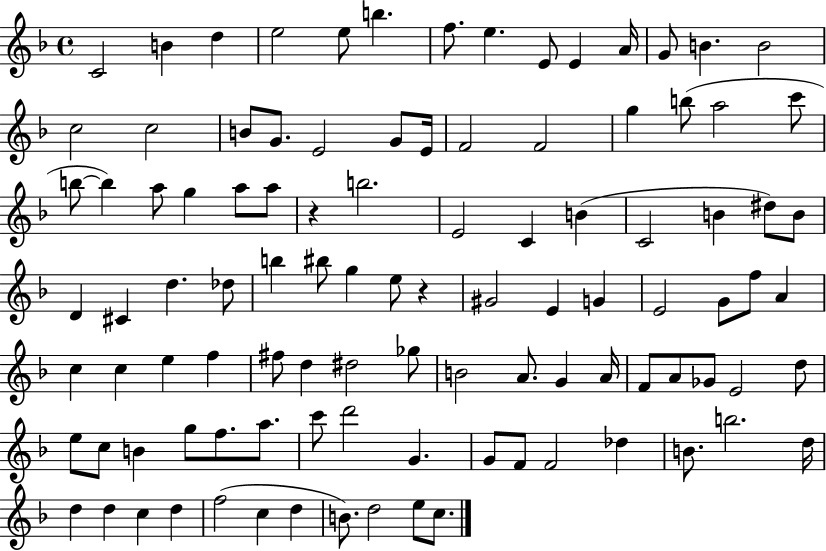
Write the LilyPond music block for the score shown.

{
  \clef treble
  \time 4/4
  \defaultTimeSignature
  \key f \major
  c'2 b'4 d''4 | e''2 e''8 b''4. | f''8. e''4. e'8 e'4 a'16 | g'8 b'4. b'2 | \break c''2 c''2 | b'8 g'8. e'2 g'8 e'16 | f'2 f'2 | g''4 b''8( a''2 c'''8 | \break b''8~ b''4) a''8 g''4 a''8 a''8 | r4 b''2. | e'2 c'4 b'4( | c'2 b'4 dis''8) b'8 | \break d'4 cis'4 d''4. des''8 | b''4 bis''8 g''4 e''8 r4 | gis'2 e'4 g'4 | e'2 g'8 f''8 a'4 | \break c''4 c''4 e''4 f''4 | fis''8 d''4 dis''2 ges''8 | b'2 a'8. g'4 a'16 | f'8 a'8 ges'8 e'2 d''8 | \break e''8 c''8 b'4 g''8 f''8. a''8. | c'''8 d'''2 g'4. | g'8 f'8 f'2 des''4 | b'8. b''2. d''16 | \break d''4 d''4 c''4 d''4 | f''2( c''4 d''4 | b'8.) d''2 e''8 c''8. | \bar "|."
}